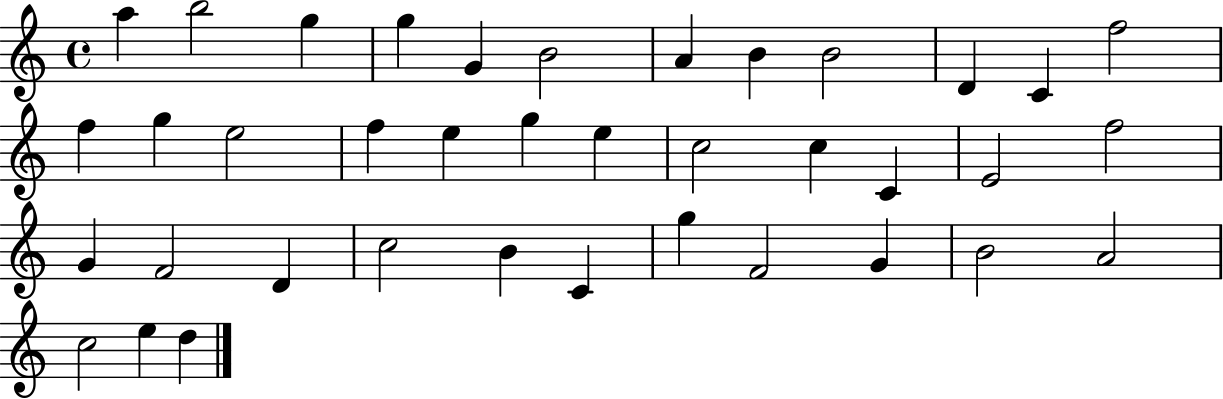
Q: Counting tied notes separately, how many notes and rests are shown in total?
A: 38